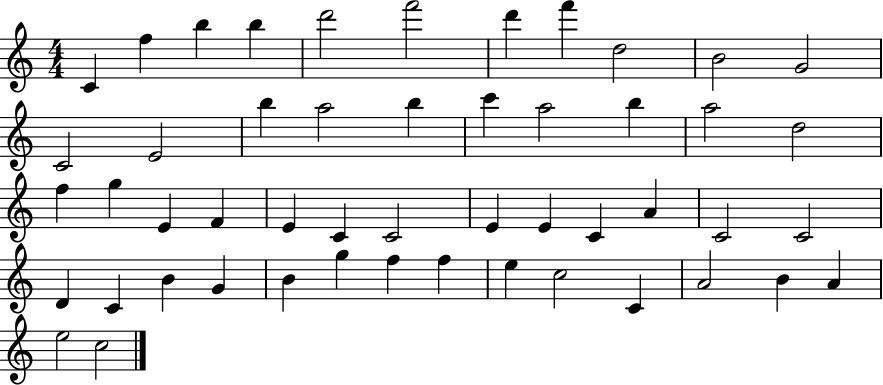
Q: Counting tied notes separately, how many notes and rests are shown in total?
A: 50